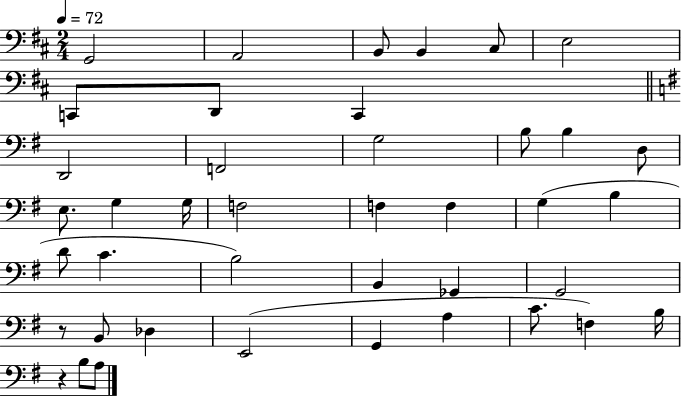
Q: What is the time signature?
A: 2/4